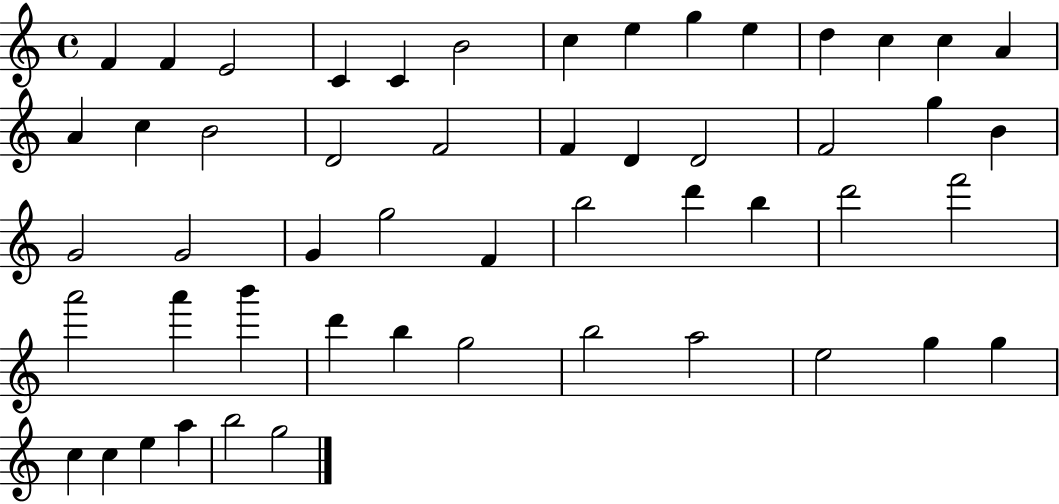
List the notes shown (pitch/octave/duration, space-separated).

F4/q F4/q E4/h C4/q C4/q B4/h C5/q E5/q G5/q E5/q D5/q C5/q C5/q A4/q A4/q C5/q B4/h D4/h F4/h F4/q D4/q D4/h F4/h G5/q B4/q G4/h G4/h G4/q G5/h F4/q B5/h D6/q B5/q D6/h F6/h A6/h A6/q B6/q D6/q B5/q G5/h B5/h A5/h E5/h G5/q G5/q C5/q C5/q E5/q A5/q B5/h G5/h